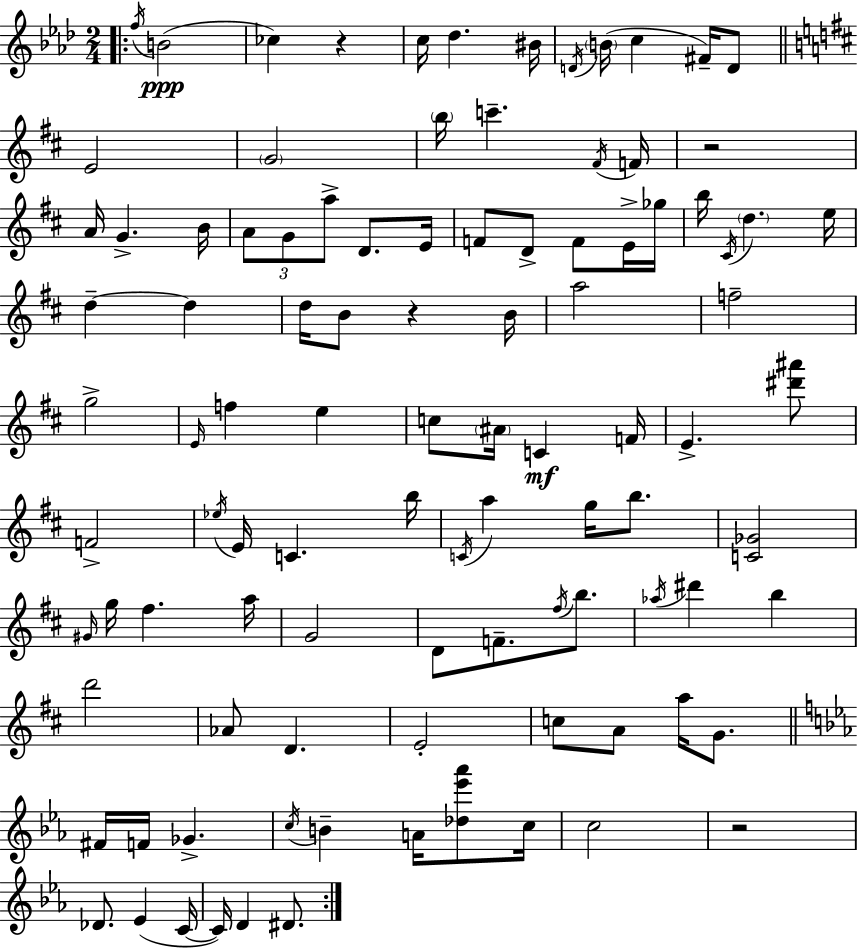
X:1
T:
M:2/4
L:1/8
K:Ab
|: {/f/2} (!ppp!=B4 | _c2) z2 | c/2 d3 ^B/2 | {/=D/2} (=B/2 c2 !tenuto!^F/2) =D ||
K:Bm
E4 | G4 | b/2 !tenuto!=c'3 {/F/2} =F/2 | z4 |
A/2 !accent!G3 B/2 | (3A G !accent!a D3/2 E/2 | =F !accent!D =F !accent!E/2 _g/2 | b/2 {/C/2} d3 e/2 |
!tenuto!d2- d2 | d/2 B z2 B/2 | a4 | !tenuto!=f4 |
!accent!g4 | {E/2} =f2 e2 | =c ^A/2 !mf!=C2 =F/2 | !accent!E3 [^d'^a'] |
!accent!=F4 | {/_e/2} =E/2 =C3 b/2 | {/=C/2} a2 g/2 b3/2 | [=C_G]4 |
{^G/2} =g/2 f3 a/2 | G4 | D !tenuto!=F3/2 {/^f/2} b3/2 | {/_a/2} ^d'2 b2 |
d'4 | _A D3 | .E4 | =c A a/2 G3/2 ||
K:Eb
^F/2 =F/2 !accent!_G3 | {/c/2} !tenuto!=B2 =A/2 [_de'_a'] c/2 | c4 | z4 |
_D3/2 (E2 C/2- | C/2) D2 ^D3/2 :|